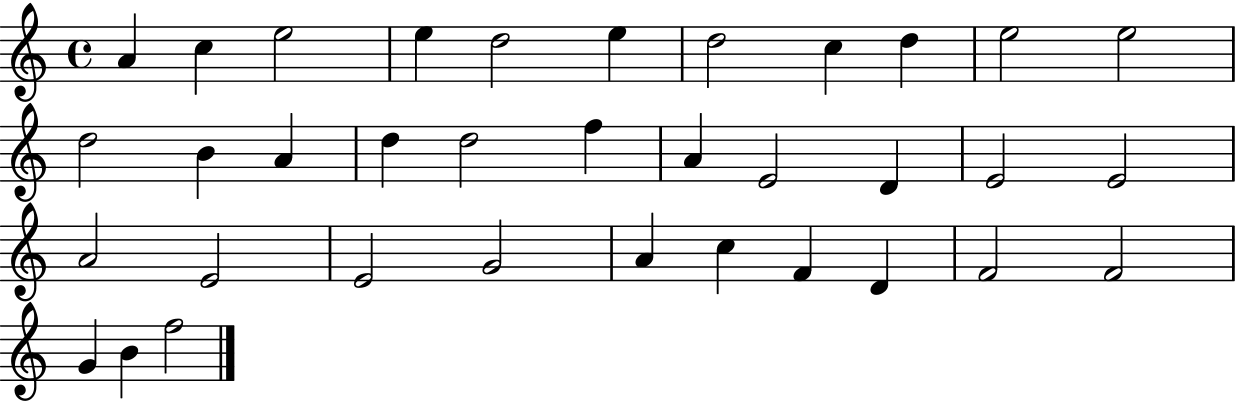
X:1
T:
M:C
L:1/8
K:C
A2 c2 e4 | e2 d4 e2 | d4 c2 d2 | e4 e4 |
d4 B2 A2 | d2 d4 f2 | A2 E4 D2 | E4 E4 |
A4 E4 | E4 G4 | A2 c2 F2 D2 | F4 F4 |
G2 B2 f4 |]